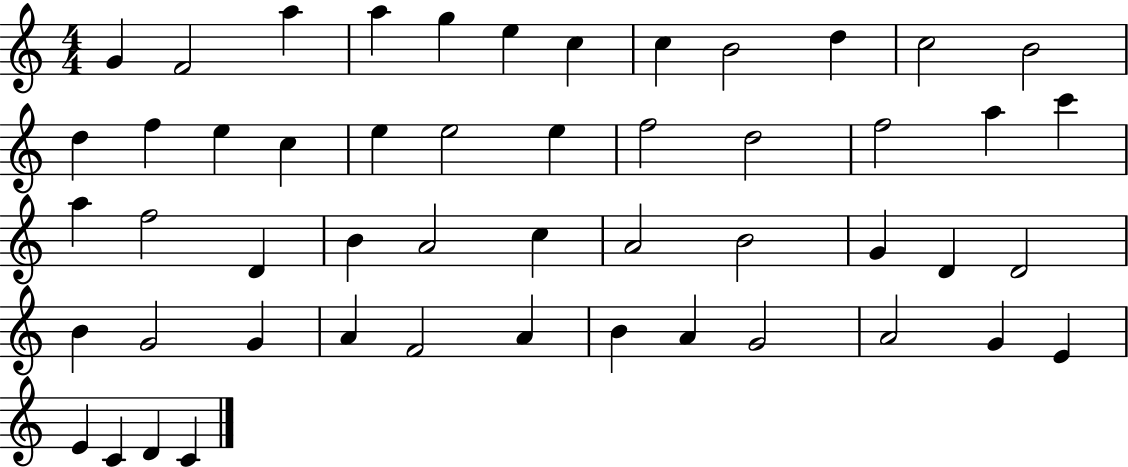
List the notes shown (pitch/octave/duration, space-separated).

G4/q F4/h A5/q A5/q G5/q E5/q C5/q C5/q B4/h D5/q C5/h B4/h D5/q F5/q E5/q C5/q E5/q E5/h E5/q F5/h D5/h F5/h A5/q C6/q A5/q F5/h D4/q B4/q A4/h C5/q A4/h B4/h G4/q D4/q D4/h B4/q G4/h G4/q A4/q F4/h A4/q B4/q A4/q G4/h A4/h G4/q E4/q E4/q C4/q D4/q C4/q